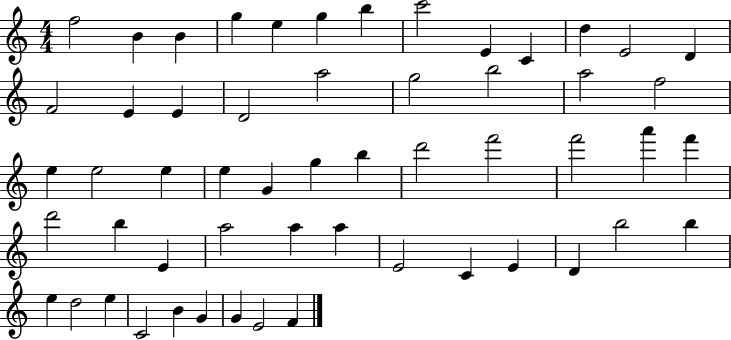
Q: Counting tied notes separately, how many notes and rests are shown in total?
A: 55